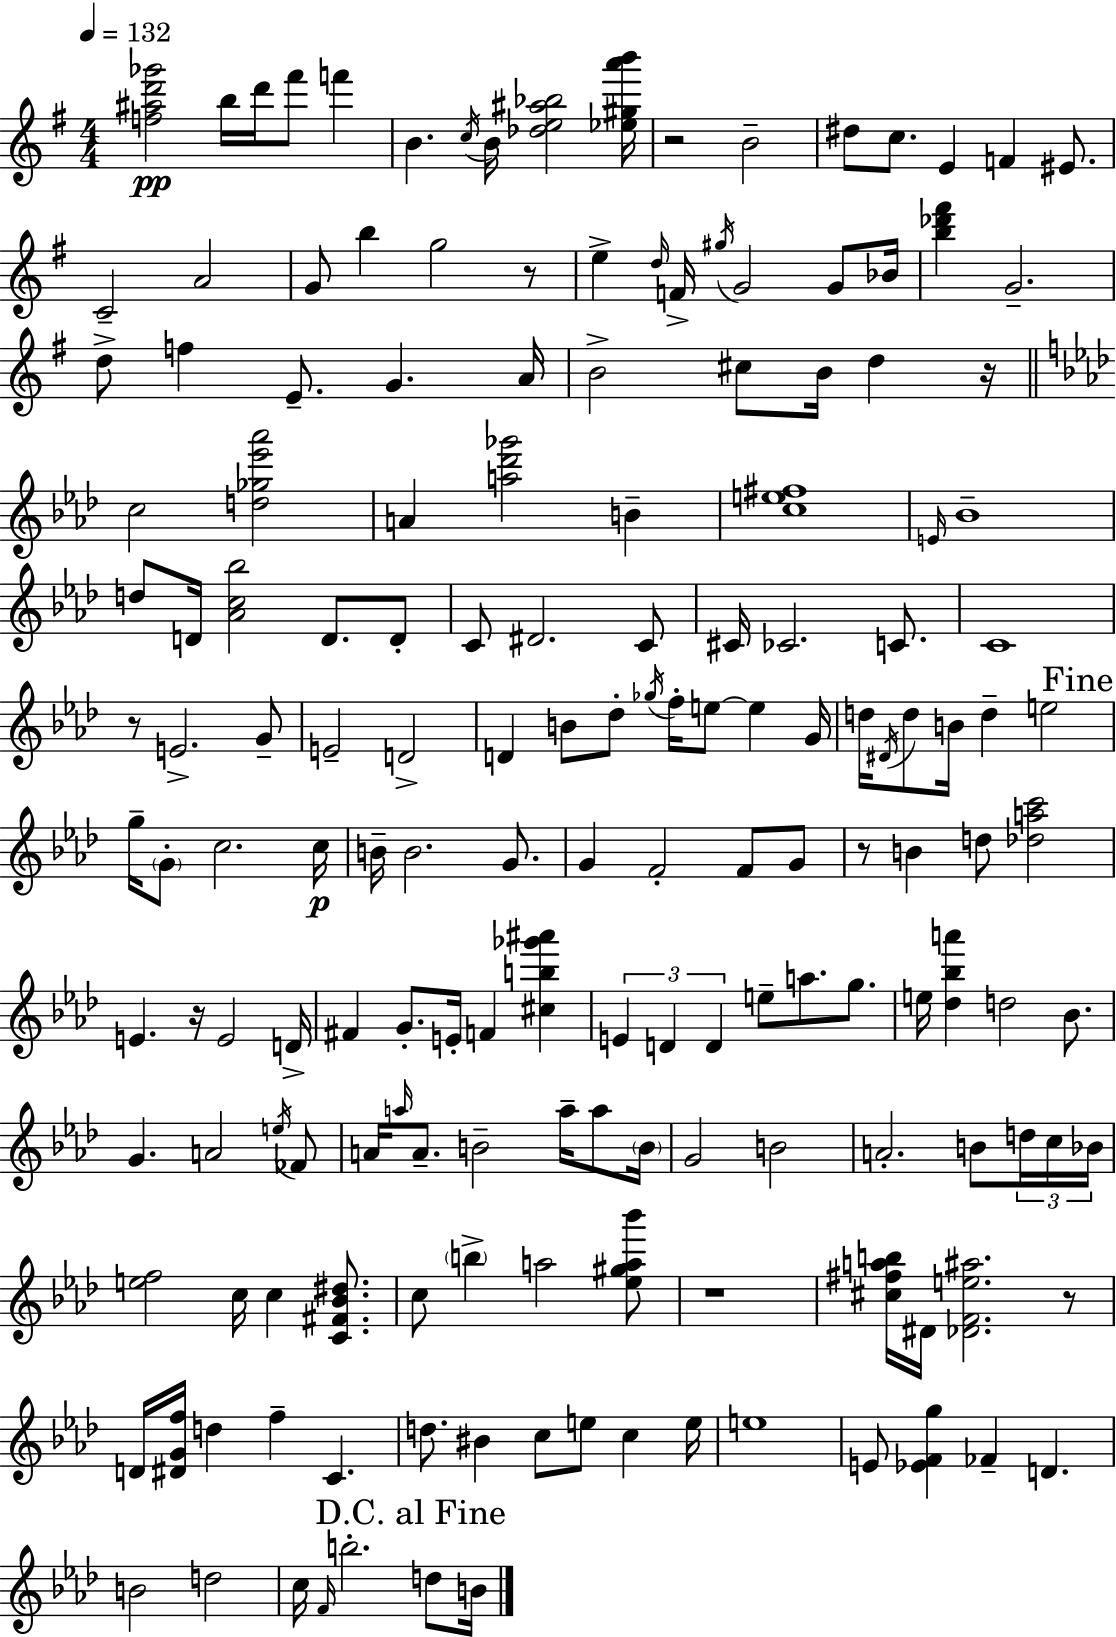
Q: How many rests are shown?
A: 8